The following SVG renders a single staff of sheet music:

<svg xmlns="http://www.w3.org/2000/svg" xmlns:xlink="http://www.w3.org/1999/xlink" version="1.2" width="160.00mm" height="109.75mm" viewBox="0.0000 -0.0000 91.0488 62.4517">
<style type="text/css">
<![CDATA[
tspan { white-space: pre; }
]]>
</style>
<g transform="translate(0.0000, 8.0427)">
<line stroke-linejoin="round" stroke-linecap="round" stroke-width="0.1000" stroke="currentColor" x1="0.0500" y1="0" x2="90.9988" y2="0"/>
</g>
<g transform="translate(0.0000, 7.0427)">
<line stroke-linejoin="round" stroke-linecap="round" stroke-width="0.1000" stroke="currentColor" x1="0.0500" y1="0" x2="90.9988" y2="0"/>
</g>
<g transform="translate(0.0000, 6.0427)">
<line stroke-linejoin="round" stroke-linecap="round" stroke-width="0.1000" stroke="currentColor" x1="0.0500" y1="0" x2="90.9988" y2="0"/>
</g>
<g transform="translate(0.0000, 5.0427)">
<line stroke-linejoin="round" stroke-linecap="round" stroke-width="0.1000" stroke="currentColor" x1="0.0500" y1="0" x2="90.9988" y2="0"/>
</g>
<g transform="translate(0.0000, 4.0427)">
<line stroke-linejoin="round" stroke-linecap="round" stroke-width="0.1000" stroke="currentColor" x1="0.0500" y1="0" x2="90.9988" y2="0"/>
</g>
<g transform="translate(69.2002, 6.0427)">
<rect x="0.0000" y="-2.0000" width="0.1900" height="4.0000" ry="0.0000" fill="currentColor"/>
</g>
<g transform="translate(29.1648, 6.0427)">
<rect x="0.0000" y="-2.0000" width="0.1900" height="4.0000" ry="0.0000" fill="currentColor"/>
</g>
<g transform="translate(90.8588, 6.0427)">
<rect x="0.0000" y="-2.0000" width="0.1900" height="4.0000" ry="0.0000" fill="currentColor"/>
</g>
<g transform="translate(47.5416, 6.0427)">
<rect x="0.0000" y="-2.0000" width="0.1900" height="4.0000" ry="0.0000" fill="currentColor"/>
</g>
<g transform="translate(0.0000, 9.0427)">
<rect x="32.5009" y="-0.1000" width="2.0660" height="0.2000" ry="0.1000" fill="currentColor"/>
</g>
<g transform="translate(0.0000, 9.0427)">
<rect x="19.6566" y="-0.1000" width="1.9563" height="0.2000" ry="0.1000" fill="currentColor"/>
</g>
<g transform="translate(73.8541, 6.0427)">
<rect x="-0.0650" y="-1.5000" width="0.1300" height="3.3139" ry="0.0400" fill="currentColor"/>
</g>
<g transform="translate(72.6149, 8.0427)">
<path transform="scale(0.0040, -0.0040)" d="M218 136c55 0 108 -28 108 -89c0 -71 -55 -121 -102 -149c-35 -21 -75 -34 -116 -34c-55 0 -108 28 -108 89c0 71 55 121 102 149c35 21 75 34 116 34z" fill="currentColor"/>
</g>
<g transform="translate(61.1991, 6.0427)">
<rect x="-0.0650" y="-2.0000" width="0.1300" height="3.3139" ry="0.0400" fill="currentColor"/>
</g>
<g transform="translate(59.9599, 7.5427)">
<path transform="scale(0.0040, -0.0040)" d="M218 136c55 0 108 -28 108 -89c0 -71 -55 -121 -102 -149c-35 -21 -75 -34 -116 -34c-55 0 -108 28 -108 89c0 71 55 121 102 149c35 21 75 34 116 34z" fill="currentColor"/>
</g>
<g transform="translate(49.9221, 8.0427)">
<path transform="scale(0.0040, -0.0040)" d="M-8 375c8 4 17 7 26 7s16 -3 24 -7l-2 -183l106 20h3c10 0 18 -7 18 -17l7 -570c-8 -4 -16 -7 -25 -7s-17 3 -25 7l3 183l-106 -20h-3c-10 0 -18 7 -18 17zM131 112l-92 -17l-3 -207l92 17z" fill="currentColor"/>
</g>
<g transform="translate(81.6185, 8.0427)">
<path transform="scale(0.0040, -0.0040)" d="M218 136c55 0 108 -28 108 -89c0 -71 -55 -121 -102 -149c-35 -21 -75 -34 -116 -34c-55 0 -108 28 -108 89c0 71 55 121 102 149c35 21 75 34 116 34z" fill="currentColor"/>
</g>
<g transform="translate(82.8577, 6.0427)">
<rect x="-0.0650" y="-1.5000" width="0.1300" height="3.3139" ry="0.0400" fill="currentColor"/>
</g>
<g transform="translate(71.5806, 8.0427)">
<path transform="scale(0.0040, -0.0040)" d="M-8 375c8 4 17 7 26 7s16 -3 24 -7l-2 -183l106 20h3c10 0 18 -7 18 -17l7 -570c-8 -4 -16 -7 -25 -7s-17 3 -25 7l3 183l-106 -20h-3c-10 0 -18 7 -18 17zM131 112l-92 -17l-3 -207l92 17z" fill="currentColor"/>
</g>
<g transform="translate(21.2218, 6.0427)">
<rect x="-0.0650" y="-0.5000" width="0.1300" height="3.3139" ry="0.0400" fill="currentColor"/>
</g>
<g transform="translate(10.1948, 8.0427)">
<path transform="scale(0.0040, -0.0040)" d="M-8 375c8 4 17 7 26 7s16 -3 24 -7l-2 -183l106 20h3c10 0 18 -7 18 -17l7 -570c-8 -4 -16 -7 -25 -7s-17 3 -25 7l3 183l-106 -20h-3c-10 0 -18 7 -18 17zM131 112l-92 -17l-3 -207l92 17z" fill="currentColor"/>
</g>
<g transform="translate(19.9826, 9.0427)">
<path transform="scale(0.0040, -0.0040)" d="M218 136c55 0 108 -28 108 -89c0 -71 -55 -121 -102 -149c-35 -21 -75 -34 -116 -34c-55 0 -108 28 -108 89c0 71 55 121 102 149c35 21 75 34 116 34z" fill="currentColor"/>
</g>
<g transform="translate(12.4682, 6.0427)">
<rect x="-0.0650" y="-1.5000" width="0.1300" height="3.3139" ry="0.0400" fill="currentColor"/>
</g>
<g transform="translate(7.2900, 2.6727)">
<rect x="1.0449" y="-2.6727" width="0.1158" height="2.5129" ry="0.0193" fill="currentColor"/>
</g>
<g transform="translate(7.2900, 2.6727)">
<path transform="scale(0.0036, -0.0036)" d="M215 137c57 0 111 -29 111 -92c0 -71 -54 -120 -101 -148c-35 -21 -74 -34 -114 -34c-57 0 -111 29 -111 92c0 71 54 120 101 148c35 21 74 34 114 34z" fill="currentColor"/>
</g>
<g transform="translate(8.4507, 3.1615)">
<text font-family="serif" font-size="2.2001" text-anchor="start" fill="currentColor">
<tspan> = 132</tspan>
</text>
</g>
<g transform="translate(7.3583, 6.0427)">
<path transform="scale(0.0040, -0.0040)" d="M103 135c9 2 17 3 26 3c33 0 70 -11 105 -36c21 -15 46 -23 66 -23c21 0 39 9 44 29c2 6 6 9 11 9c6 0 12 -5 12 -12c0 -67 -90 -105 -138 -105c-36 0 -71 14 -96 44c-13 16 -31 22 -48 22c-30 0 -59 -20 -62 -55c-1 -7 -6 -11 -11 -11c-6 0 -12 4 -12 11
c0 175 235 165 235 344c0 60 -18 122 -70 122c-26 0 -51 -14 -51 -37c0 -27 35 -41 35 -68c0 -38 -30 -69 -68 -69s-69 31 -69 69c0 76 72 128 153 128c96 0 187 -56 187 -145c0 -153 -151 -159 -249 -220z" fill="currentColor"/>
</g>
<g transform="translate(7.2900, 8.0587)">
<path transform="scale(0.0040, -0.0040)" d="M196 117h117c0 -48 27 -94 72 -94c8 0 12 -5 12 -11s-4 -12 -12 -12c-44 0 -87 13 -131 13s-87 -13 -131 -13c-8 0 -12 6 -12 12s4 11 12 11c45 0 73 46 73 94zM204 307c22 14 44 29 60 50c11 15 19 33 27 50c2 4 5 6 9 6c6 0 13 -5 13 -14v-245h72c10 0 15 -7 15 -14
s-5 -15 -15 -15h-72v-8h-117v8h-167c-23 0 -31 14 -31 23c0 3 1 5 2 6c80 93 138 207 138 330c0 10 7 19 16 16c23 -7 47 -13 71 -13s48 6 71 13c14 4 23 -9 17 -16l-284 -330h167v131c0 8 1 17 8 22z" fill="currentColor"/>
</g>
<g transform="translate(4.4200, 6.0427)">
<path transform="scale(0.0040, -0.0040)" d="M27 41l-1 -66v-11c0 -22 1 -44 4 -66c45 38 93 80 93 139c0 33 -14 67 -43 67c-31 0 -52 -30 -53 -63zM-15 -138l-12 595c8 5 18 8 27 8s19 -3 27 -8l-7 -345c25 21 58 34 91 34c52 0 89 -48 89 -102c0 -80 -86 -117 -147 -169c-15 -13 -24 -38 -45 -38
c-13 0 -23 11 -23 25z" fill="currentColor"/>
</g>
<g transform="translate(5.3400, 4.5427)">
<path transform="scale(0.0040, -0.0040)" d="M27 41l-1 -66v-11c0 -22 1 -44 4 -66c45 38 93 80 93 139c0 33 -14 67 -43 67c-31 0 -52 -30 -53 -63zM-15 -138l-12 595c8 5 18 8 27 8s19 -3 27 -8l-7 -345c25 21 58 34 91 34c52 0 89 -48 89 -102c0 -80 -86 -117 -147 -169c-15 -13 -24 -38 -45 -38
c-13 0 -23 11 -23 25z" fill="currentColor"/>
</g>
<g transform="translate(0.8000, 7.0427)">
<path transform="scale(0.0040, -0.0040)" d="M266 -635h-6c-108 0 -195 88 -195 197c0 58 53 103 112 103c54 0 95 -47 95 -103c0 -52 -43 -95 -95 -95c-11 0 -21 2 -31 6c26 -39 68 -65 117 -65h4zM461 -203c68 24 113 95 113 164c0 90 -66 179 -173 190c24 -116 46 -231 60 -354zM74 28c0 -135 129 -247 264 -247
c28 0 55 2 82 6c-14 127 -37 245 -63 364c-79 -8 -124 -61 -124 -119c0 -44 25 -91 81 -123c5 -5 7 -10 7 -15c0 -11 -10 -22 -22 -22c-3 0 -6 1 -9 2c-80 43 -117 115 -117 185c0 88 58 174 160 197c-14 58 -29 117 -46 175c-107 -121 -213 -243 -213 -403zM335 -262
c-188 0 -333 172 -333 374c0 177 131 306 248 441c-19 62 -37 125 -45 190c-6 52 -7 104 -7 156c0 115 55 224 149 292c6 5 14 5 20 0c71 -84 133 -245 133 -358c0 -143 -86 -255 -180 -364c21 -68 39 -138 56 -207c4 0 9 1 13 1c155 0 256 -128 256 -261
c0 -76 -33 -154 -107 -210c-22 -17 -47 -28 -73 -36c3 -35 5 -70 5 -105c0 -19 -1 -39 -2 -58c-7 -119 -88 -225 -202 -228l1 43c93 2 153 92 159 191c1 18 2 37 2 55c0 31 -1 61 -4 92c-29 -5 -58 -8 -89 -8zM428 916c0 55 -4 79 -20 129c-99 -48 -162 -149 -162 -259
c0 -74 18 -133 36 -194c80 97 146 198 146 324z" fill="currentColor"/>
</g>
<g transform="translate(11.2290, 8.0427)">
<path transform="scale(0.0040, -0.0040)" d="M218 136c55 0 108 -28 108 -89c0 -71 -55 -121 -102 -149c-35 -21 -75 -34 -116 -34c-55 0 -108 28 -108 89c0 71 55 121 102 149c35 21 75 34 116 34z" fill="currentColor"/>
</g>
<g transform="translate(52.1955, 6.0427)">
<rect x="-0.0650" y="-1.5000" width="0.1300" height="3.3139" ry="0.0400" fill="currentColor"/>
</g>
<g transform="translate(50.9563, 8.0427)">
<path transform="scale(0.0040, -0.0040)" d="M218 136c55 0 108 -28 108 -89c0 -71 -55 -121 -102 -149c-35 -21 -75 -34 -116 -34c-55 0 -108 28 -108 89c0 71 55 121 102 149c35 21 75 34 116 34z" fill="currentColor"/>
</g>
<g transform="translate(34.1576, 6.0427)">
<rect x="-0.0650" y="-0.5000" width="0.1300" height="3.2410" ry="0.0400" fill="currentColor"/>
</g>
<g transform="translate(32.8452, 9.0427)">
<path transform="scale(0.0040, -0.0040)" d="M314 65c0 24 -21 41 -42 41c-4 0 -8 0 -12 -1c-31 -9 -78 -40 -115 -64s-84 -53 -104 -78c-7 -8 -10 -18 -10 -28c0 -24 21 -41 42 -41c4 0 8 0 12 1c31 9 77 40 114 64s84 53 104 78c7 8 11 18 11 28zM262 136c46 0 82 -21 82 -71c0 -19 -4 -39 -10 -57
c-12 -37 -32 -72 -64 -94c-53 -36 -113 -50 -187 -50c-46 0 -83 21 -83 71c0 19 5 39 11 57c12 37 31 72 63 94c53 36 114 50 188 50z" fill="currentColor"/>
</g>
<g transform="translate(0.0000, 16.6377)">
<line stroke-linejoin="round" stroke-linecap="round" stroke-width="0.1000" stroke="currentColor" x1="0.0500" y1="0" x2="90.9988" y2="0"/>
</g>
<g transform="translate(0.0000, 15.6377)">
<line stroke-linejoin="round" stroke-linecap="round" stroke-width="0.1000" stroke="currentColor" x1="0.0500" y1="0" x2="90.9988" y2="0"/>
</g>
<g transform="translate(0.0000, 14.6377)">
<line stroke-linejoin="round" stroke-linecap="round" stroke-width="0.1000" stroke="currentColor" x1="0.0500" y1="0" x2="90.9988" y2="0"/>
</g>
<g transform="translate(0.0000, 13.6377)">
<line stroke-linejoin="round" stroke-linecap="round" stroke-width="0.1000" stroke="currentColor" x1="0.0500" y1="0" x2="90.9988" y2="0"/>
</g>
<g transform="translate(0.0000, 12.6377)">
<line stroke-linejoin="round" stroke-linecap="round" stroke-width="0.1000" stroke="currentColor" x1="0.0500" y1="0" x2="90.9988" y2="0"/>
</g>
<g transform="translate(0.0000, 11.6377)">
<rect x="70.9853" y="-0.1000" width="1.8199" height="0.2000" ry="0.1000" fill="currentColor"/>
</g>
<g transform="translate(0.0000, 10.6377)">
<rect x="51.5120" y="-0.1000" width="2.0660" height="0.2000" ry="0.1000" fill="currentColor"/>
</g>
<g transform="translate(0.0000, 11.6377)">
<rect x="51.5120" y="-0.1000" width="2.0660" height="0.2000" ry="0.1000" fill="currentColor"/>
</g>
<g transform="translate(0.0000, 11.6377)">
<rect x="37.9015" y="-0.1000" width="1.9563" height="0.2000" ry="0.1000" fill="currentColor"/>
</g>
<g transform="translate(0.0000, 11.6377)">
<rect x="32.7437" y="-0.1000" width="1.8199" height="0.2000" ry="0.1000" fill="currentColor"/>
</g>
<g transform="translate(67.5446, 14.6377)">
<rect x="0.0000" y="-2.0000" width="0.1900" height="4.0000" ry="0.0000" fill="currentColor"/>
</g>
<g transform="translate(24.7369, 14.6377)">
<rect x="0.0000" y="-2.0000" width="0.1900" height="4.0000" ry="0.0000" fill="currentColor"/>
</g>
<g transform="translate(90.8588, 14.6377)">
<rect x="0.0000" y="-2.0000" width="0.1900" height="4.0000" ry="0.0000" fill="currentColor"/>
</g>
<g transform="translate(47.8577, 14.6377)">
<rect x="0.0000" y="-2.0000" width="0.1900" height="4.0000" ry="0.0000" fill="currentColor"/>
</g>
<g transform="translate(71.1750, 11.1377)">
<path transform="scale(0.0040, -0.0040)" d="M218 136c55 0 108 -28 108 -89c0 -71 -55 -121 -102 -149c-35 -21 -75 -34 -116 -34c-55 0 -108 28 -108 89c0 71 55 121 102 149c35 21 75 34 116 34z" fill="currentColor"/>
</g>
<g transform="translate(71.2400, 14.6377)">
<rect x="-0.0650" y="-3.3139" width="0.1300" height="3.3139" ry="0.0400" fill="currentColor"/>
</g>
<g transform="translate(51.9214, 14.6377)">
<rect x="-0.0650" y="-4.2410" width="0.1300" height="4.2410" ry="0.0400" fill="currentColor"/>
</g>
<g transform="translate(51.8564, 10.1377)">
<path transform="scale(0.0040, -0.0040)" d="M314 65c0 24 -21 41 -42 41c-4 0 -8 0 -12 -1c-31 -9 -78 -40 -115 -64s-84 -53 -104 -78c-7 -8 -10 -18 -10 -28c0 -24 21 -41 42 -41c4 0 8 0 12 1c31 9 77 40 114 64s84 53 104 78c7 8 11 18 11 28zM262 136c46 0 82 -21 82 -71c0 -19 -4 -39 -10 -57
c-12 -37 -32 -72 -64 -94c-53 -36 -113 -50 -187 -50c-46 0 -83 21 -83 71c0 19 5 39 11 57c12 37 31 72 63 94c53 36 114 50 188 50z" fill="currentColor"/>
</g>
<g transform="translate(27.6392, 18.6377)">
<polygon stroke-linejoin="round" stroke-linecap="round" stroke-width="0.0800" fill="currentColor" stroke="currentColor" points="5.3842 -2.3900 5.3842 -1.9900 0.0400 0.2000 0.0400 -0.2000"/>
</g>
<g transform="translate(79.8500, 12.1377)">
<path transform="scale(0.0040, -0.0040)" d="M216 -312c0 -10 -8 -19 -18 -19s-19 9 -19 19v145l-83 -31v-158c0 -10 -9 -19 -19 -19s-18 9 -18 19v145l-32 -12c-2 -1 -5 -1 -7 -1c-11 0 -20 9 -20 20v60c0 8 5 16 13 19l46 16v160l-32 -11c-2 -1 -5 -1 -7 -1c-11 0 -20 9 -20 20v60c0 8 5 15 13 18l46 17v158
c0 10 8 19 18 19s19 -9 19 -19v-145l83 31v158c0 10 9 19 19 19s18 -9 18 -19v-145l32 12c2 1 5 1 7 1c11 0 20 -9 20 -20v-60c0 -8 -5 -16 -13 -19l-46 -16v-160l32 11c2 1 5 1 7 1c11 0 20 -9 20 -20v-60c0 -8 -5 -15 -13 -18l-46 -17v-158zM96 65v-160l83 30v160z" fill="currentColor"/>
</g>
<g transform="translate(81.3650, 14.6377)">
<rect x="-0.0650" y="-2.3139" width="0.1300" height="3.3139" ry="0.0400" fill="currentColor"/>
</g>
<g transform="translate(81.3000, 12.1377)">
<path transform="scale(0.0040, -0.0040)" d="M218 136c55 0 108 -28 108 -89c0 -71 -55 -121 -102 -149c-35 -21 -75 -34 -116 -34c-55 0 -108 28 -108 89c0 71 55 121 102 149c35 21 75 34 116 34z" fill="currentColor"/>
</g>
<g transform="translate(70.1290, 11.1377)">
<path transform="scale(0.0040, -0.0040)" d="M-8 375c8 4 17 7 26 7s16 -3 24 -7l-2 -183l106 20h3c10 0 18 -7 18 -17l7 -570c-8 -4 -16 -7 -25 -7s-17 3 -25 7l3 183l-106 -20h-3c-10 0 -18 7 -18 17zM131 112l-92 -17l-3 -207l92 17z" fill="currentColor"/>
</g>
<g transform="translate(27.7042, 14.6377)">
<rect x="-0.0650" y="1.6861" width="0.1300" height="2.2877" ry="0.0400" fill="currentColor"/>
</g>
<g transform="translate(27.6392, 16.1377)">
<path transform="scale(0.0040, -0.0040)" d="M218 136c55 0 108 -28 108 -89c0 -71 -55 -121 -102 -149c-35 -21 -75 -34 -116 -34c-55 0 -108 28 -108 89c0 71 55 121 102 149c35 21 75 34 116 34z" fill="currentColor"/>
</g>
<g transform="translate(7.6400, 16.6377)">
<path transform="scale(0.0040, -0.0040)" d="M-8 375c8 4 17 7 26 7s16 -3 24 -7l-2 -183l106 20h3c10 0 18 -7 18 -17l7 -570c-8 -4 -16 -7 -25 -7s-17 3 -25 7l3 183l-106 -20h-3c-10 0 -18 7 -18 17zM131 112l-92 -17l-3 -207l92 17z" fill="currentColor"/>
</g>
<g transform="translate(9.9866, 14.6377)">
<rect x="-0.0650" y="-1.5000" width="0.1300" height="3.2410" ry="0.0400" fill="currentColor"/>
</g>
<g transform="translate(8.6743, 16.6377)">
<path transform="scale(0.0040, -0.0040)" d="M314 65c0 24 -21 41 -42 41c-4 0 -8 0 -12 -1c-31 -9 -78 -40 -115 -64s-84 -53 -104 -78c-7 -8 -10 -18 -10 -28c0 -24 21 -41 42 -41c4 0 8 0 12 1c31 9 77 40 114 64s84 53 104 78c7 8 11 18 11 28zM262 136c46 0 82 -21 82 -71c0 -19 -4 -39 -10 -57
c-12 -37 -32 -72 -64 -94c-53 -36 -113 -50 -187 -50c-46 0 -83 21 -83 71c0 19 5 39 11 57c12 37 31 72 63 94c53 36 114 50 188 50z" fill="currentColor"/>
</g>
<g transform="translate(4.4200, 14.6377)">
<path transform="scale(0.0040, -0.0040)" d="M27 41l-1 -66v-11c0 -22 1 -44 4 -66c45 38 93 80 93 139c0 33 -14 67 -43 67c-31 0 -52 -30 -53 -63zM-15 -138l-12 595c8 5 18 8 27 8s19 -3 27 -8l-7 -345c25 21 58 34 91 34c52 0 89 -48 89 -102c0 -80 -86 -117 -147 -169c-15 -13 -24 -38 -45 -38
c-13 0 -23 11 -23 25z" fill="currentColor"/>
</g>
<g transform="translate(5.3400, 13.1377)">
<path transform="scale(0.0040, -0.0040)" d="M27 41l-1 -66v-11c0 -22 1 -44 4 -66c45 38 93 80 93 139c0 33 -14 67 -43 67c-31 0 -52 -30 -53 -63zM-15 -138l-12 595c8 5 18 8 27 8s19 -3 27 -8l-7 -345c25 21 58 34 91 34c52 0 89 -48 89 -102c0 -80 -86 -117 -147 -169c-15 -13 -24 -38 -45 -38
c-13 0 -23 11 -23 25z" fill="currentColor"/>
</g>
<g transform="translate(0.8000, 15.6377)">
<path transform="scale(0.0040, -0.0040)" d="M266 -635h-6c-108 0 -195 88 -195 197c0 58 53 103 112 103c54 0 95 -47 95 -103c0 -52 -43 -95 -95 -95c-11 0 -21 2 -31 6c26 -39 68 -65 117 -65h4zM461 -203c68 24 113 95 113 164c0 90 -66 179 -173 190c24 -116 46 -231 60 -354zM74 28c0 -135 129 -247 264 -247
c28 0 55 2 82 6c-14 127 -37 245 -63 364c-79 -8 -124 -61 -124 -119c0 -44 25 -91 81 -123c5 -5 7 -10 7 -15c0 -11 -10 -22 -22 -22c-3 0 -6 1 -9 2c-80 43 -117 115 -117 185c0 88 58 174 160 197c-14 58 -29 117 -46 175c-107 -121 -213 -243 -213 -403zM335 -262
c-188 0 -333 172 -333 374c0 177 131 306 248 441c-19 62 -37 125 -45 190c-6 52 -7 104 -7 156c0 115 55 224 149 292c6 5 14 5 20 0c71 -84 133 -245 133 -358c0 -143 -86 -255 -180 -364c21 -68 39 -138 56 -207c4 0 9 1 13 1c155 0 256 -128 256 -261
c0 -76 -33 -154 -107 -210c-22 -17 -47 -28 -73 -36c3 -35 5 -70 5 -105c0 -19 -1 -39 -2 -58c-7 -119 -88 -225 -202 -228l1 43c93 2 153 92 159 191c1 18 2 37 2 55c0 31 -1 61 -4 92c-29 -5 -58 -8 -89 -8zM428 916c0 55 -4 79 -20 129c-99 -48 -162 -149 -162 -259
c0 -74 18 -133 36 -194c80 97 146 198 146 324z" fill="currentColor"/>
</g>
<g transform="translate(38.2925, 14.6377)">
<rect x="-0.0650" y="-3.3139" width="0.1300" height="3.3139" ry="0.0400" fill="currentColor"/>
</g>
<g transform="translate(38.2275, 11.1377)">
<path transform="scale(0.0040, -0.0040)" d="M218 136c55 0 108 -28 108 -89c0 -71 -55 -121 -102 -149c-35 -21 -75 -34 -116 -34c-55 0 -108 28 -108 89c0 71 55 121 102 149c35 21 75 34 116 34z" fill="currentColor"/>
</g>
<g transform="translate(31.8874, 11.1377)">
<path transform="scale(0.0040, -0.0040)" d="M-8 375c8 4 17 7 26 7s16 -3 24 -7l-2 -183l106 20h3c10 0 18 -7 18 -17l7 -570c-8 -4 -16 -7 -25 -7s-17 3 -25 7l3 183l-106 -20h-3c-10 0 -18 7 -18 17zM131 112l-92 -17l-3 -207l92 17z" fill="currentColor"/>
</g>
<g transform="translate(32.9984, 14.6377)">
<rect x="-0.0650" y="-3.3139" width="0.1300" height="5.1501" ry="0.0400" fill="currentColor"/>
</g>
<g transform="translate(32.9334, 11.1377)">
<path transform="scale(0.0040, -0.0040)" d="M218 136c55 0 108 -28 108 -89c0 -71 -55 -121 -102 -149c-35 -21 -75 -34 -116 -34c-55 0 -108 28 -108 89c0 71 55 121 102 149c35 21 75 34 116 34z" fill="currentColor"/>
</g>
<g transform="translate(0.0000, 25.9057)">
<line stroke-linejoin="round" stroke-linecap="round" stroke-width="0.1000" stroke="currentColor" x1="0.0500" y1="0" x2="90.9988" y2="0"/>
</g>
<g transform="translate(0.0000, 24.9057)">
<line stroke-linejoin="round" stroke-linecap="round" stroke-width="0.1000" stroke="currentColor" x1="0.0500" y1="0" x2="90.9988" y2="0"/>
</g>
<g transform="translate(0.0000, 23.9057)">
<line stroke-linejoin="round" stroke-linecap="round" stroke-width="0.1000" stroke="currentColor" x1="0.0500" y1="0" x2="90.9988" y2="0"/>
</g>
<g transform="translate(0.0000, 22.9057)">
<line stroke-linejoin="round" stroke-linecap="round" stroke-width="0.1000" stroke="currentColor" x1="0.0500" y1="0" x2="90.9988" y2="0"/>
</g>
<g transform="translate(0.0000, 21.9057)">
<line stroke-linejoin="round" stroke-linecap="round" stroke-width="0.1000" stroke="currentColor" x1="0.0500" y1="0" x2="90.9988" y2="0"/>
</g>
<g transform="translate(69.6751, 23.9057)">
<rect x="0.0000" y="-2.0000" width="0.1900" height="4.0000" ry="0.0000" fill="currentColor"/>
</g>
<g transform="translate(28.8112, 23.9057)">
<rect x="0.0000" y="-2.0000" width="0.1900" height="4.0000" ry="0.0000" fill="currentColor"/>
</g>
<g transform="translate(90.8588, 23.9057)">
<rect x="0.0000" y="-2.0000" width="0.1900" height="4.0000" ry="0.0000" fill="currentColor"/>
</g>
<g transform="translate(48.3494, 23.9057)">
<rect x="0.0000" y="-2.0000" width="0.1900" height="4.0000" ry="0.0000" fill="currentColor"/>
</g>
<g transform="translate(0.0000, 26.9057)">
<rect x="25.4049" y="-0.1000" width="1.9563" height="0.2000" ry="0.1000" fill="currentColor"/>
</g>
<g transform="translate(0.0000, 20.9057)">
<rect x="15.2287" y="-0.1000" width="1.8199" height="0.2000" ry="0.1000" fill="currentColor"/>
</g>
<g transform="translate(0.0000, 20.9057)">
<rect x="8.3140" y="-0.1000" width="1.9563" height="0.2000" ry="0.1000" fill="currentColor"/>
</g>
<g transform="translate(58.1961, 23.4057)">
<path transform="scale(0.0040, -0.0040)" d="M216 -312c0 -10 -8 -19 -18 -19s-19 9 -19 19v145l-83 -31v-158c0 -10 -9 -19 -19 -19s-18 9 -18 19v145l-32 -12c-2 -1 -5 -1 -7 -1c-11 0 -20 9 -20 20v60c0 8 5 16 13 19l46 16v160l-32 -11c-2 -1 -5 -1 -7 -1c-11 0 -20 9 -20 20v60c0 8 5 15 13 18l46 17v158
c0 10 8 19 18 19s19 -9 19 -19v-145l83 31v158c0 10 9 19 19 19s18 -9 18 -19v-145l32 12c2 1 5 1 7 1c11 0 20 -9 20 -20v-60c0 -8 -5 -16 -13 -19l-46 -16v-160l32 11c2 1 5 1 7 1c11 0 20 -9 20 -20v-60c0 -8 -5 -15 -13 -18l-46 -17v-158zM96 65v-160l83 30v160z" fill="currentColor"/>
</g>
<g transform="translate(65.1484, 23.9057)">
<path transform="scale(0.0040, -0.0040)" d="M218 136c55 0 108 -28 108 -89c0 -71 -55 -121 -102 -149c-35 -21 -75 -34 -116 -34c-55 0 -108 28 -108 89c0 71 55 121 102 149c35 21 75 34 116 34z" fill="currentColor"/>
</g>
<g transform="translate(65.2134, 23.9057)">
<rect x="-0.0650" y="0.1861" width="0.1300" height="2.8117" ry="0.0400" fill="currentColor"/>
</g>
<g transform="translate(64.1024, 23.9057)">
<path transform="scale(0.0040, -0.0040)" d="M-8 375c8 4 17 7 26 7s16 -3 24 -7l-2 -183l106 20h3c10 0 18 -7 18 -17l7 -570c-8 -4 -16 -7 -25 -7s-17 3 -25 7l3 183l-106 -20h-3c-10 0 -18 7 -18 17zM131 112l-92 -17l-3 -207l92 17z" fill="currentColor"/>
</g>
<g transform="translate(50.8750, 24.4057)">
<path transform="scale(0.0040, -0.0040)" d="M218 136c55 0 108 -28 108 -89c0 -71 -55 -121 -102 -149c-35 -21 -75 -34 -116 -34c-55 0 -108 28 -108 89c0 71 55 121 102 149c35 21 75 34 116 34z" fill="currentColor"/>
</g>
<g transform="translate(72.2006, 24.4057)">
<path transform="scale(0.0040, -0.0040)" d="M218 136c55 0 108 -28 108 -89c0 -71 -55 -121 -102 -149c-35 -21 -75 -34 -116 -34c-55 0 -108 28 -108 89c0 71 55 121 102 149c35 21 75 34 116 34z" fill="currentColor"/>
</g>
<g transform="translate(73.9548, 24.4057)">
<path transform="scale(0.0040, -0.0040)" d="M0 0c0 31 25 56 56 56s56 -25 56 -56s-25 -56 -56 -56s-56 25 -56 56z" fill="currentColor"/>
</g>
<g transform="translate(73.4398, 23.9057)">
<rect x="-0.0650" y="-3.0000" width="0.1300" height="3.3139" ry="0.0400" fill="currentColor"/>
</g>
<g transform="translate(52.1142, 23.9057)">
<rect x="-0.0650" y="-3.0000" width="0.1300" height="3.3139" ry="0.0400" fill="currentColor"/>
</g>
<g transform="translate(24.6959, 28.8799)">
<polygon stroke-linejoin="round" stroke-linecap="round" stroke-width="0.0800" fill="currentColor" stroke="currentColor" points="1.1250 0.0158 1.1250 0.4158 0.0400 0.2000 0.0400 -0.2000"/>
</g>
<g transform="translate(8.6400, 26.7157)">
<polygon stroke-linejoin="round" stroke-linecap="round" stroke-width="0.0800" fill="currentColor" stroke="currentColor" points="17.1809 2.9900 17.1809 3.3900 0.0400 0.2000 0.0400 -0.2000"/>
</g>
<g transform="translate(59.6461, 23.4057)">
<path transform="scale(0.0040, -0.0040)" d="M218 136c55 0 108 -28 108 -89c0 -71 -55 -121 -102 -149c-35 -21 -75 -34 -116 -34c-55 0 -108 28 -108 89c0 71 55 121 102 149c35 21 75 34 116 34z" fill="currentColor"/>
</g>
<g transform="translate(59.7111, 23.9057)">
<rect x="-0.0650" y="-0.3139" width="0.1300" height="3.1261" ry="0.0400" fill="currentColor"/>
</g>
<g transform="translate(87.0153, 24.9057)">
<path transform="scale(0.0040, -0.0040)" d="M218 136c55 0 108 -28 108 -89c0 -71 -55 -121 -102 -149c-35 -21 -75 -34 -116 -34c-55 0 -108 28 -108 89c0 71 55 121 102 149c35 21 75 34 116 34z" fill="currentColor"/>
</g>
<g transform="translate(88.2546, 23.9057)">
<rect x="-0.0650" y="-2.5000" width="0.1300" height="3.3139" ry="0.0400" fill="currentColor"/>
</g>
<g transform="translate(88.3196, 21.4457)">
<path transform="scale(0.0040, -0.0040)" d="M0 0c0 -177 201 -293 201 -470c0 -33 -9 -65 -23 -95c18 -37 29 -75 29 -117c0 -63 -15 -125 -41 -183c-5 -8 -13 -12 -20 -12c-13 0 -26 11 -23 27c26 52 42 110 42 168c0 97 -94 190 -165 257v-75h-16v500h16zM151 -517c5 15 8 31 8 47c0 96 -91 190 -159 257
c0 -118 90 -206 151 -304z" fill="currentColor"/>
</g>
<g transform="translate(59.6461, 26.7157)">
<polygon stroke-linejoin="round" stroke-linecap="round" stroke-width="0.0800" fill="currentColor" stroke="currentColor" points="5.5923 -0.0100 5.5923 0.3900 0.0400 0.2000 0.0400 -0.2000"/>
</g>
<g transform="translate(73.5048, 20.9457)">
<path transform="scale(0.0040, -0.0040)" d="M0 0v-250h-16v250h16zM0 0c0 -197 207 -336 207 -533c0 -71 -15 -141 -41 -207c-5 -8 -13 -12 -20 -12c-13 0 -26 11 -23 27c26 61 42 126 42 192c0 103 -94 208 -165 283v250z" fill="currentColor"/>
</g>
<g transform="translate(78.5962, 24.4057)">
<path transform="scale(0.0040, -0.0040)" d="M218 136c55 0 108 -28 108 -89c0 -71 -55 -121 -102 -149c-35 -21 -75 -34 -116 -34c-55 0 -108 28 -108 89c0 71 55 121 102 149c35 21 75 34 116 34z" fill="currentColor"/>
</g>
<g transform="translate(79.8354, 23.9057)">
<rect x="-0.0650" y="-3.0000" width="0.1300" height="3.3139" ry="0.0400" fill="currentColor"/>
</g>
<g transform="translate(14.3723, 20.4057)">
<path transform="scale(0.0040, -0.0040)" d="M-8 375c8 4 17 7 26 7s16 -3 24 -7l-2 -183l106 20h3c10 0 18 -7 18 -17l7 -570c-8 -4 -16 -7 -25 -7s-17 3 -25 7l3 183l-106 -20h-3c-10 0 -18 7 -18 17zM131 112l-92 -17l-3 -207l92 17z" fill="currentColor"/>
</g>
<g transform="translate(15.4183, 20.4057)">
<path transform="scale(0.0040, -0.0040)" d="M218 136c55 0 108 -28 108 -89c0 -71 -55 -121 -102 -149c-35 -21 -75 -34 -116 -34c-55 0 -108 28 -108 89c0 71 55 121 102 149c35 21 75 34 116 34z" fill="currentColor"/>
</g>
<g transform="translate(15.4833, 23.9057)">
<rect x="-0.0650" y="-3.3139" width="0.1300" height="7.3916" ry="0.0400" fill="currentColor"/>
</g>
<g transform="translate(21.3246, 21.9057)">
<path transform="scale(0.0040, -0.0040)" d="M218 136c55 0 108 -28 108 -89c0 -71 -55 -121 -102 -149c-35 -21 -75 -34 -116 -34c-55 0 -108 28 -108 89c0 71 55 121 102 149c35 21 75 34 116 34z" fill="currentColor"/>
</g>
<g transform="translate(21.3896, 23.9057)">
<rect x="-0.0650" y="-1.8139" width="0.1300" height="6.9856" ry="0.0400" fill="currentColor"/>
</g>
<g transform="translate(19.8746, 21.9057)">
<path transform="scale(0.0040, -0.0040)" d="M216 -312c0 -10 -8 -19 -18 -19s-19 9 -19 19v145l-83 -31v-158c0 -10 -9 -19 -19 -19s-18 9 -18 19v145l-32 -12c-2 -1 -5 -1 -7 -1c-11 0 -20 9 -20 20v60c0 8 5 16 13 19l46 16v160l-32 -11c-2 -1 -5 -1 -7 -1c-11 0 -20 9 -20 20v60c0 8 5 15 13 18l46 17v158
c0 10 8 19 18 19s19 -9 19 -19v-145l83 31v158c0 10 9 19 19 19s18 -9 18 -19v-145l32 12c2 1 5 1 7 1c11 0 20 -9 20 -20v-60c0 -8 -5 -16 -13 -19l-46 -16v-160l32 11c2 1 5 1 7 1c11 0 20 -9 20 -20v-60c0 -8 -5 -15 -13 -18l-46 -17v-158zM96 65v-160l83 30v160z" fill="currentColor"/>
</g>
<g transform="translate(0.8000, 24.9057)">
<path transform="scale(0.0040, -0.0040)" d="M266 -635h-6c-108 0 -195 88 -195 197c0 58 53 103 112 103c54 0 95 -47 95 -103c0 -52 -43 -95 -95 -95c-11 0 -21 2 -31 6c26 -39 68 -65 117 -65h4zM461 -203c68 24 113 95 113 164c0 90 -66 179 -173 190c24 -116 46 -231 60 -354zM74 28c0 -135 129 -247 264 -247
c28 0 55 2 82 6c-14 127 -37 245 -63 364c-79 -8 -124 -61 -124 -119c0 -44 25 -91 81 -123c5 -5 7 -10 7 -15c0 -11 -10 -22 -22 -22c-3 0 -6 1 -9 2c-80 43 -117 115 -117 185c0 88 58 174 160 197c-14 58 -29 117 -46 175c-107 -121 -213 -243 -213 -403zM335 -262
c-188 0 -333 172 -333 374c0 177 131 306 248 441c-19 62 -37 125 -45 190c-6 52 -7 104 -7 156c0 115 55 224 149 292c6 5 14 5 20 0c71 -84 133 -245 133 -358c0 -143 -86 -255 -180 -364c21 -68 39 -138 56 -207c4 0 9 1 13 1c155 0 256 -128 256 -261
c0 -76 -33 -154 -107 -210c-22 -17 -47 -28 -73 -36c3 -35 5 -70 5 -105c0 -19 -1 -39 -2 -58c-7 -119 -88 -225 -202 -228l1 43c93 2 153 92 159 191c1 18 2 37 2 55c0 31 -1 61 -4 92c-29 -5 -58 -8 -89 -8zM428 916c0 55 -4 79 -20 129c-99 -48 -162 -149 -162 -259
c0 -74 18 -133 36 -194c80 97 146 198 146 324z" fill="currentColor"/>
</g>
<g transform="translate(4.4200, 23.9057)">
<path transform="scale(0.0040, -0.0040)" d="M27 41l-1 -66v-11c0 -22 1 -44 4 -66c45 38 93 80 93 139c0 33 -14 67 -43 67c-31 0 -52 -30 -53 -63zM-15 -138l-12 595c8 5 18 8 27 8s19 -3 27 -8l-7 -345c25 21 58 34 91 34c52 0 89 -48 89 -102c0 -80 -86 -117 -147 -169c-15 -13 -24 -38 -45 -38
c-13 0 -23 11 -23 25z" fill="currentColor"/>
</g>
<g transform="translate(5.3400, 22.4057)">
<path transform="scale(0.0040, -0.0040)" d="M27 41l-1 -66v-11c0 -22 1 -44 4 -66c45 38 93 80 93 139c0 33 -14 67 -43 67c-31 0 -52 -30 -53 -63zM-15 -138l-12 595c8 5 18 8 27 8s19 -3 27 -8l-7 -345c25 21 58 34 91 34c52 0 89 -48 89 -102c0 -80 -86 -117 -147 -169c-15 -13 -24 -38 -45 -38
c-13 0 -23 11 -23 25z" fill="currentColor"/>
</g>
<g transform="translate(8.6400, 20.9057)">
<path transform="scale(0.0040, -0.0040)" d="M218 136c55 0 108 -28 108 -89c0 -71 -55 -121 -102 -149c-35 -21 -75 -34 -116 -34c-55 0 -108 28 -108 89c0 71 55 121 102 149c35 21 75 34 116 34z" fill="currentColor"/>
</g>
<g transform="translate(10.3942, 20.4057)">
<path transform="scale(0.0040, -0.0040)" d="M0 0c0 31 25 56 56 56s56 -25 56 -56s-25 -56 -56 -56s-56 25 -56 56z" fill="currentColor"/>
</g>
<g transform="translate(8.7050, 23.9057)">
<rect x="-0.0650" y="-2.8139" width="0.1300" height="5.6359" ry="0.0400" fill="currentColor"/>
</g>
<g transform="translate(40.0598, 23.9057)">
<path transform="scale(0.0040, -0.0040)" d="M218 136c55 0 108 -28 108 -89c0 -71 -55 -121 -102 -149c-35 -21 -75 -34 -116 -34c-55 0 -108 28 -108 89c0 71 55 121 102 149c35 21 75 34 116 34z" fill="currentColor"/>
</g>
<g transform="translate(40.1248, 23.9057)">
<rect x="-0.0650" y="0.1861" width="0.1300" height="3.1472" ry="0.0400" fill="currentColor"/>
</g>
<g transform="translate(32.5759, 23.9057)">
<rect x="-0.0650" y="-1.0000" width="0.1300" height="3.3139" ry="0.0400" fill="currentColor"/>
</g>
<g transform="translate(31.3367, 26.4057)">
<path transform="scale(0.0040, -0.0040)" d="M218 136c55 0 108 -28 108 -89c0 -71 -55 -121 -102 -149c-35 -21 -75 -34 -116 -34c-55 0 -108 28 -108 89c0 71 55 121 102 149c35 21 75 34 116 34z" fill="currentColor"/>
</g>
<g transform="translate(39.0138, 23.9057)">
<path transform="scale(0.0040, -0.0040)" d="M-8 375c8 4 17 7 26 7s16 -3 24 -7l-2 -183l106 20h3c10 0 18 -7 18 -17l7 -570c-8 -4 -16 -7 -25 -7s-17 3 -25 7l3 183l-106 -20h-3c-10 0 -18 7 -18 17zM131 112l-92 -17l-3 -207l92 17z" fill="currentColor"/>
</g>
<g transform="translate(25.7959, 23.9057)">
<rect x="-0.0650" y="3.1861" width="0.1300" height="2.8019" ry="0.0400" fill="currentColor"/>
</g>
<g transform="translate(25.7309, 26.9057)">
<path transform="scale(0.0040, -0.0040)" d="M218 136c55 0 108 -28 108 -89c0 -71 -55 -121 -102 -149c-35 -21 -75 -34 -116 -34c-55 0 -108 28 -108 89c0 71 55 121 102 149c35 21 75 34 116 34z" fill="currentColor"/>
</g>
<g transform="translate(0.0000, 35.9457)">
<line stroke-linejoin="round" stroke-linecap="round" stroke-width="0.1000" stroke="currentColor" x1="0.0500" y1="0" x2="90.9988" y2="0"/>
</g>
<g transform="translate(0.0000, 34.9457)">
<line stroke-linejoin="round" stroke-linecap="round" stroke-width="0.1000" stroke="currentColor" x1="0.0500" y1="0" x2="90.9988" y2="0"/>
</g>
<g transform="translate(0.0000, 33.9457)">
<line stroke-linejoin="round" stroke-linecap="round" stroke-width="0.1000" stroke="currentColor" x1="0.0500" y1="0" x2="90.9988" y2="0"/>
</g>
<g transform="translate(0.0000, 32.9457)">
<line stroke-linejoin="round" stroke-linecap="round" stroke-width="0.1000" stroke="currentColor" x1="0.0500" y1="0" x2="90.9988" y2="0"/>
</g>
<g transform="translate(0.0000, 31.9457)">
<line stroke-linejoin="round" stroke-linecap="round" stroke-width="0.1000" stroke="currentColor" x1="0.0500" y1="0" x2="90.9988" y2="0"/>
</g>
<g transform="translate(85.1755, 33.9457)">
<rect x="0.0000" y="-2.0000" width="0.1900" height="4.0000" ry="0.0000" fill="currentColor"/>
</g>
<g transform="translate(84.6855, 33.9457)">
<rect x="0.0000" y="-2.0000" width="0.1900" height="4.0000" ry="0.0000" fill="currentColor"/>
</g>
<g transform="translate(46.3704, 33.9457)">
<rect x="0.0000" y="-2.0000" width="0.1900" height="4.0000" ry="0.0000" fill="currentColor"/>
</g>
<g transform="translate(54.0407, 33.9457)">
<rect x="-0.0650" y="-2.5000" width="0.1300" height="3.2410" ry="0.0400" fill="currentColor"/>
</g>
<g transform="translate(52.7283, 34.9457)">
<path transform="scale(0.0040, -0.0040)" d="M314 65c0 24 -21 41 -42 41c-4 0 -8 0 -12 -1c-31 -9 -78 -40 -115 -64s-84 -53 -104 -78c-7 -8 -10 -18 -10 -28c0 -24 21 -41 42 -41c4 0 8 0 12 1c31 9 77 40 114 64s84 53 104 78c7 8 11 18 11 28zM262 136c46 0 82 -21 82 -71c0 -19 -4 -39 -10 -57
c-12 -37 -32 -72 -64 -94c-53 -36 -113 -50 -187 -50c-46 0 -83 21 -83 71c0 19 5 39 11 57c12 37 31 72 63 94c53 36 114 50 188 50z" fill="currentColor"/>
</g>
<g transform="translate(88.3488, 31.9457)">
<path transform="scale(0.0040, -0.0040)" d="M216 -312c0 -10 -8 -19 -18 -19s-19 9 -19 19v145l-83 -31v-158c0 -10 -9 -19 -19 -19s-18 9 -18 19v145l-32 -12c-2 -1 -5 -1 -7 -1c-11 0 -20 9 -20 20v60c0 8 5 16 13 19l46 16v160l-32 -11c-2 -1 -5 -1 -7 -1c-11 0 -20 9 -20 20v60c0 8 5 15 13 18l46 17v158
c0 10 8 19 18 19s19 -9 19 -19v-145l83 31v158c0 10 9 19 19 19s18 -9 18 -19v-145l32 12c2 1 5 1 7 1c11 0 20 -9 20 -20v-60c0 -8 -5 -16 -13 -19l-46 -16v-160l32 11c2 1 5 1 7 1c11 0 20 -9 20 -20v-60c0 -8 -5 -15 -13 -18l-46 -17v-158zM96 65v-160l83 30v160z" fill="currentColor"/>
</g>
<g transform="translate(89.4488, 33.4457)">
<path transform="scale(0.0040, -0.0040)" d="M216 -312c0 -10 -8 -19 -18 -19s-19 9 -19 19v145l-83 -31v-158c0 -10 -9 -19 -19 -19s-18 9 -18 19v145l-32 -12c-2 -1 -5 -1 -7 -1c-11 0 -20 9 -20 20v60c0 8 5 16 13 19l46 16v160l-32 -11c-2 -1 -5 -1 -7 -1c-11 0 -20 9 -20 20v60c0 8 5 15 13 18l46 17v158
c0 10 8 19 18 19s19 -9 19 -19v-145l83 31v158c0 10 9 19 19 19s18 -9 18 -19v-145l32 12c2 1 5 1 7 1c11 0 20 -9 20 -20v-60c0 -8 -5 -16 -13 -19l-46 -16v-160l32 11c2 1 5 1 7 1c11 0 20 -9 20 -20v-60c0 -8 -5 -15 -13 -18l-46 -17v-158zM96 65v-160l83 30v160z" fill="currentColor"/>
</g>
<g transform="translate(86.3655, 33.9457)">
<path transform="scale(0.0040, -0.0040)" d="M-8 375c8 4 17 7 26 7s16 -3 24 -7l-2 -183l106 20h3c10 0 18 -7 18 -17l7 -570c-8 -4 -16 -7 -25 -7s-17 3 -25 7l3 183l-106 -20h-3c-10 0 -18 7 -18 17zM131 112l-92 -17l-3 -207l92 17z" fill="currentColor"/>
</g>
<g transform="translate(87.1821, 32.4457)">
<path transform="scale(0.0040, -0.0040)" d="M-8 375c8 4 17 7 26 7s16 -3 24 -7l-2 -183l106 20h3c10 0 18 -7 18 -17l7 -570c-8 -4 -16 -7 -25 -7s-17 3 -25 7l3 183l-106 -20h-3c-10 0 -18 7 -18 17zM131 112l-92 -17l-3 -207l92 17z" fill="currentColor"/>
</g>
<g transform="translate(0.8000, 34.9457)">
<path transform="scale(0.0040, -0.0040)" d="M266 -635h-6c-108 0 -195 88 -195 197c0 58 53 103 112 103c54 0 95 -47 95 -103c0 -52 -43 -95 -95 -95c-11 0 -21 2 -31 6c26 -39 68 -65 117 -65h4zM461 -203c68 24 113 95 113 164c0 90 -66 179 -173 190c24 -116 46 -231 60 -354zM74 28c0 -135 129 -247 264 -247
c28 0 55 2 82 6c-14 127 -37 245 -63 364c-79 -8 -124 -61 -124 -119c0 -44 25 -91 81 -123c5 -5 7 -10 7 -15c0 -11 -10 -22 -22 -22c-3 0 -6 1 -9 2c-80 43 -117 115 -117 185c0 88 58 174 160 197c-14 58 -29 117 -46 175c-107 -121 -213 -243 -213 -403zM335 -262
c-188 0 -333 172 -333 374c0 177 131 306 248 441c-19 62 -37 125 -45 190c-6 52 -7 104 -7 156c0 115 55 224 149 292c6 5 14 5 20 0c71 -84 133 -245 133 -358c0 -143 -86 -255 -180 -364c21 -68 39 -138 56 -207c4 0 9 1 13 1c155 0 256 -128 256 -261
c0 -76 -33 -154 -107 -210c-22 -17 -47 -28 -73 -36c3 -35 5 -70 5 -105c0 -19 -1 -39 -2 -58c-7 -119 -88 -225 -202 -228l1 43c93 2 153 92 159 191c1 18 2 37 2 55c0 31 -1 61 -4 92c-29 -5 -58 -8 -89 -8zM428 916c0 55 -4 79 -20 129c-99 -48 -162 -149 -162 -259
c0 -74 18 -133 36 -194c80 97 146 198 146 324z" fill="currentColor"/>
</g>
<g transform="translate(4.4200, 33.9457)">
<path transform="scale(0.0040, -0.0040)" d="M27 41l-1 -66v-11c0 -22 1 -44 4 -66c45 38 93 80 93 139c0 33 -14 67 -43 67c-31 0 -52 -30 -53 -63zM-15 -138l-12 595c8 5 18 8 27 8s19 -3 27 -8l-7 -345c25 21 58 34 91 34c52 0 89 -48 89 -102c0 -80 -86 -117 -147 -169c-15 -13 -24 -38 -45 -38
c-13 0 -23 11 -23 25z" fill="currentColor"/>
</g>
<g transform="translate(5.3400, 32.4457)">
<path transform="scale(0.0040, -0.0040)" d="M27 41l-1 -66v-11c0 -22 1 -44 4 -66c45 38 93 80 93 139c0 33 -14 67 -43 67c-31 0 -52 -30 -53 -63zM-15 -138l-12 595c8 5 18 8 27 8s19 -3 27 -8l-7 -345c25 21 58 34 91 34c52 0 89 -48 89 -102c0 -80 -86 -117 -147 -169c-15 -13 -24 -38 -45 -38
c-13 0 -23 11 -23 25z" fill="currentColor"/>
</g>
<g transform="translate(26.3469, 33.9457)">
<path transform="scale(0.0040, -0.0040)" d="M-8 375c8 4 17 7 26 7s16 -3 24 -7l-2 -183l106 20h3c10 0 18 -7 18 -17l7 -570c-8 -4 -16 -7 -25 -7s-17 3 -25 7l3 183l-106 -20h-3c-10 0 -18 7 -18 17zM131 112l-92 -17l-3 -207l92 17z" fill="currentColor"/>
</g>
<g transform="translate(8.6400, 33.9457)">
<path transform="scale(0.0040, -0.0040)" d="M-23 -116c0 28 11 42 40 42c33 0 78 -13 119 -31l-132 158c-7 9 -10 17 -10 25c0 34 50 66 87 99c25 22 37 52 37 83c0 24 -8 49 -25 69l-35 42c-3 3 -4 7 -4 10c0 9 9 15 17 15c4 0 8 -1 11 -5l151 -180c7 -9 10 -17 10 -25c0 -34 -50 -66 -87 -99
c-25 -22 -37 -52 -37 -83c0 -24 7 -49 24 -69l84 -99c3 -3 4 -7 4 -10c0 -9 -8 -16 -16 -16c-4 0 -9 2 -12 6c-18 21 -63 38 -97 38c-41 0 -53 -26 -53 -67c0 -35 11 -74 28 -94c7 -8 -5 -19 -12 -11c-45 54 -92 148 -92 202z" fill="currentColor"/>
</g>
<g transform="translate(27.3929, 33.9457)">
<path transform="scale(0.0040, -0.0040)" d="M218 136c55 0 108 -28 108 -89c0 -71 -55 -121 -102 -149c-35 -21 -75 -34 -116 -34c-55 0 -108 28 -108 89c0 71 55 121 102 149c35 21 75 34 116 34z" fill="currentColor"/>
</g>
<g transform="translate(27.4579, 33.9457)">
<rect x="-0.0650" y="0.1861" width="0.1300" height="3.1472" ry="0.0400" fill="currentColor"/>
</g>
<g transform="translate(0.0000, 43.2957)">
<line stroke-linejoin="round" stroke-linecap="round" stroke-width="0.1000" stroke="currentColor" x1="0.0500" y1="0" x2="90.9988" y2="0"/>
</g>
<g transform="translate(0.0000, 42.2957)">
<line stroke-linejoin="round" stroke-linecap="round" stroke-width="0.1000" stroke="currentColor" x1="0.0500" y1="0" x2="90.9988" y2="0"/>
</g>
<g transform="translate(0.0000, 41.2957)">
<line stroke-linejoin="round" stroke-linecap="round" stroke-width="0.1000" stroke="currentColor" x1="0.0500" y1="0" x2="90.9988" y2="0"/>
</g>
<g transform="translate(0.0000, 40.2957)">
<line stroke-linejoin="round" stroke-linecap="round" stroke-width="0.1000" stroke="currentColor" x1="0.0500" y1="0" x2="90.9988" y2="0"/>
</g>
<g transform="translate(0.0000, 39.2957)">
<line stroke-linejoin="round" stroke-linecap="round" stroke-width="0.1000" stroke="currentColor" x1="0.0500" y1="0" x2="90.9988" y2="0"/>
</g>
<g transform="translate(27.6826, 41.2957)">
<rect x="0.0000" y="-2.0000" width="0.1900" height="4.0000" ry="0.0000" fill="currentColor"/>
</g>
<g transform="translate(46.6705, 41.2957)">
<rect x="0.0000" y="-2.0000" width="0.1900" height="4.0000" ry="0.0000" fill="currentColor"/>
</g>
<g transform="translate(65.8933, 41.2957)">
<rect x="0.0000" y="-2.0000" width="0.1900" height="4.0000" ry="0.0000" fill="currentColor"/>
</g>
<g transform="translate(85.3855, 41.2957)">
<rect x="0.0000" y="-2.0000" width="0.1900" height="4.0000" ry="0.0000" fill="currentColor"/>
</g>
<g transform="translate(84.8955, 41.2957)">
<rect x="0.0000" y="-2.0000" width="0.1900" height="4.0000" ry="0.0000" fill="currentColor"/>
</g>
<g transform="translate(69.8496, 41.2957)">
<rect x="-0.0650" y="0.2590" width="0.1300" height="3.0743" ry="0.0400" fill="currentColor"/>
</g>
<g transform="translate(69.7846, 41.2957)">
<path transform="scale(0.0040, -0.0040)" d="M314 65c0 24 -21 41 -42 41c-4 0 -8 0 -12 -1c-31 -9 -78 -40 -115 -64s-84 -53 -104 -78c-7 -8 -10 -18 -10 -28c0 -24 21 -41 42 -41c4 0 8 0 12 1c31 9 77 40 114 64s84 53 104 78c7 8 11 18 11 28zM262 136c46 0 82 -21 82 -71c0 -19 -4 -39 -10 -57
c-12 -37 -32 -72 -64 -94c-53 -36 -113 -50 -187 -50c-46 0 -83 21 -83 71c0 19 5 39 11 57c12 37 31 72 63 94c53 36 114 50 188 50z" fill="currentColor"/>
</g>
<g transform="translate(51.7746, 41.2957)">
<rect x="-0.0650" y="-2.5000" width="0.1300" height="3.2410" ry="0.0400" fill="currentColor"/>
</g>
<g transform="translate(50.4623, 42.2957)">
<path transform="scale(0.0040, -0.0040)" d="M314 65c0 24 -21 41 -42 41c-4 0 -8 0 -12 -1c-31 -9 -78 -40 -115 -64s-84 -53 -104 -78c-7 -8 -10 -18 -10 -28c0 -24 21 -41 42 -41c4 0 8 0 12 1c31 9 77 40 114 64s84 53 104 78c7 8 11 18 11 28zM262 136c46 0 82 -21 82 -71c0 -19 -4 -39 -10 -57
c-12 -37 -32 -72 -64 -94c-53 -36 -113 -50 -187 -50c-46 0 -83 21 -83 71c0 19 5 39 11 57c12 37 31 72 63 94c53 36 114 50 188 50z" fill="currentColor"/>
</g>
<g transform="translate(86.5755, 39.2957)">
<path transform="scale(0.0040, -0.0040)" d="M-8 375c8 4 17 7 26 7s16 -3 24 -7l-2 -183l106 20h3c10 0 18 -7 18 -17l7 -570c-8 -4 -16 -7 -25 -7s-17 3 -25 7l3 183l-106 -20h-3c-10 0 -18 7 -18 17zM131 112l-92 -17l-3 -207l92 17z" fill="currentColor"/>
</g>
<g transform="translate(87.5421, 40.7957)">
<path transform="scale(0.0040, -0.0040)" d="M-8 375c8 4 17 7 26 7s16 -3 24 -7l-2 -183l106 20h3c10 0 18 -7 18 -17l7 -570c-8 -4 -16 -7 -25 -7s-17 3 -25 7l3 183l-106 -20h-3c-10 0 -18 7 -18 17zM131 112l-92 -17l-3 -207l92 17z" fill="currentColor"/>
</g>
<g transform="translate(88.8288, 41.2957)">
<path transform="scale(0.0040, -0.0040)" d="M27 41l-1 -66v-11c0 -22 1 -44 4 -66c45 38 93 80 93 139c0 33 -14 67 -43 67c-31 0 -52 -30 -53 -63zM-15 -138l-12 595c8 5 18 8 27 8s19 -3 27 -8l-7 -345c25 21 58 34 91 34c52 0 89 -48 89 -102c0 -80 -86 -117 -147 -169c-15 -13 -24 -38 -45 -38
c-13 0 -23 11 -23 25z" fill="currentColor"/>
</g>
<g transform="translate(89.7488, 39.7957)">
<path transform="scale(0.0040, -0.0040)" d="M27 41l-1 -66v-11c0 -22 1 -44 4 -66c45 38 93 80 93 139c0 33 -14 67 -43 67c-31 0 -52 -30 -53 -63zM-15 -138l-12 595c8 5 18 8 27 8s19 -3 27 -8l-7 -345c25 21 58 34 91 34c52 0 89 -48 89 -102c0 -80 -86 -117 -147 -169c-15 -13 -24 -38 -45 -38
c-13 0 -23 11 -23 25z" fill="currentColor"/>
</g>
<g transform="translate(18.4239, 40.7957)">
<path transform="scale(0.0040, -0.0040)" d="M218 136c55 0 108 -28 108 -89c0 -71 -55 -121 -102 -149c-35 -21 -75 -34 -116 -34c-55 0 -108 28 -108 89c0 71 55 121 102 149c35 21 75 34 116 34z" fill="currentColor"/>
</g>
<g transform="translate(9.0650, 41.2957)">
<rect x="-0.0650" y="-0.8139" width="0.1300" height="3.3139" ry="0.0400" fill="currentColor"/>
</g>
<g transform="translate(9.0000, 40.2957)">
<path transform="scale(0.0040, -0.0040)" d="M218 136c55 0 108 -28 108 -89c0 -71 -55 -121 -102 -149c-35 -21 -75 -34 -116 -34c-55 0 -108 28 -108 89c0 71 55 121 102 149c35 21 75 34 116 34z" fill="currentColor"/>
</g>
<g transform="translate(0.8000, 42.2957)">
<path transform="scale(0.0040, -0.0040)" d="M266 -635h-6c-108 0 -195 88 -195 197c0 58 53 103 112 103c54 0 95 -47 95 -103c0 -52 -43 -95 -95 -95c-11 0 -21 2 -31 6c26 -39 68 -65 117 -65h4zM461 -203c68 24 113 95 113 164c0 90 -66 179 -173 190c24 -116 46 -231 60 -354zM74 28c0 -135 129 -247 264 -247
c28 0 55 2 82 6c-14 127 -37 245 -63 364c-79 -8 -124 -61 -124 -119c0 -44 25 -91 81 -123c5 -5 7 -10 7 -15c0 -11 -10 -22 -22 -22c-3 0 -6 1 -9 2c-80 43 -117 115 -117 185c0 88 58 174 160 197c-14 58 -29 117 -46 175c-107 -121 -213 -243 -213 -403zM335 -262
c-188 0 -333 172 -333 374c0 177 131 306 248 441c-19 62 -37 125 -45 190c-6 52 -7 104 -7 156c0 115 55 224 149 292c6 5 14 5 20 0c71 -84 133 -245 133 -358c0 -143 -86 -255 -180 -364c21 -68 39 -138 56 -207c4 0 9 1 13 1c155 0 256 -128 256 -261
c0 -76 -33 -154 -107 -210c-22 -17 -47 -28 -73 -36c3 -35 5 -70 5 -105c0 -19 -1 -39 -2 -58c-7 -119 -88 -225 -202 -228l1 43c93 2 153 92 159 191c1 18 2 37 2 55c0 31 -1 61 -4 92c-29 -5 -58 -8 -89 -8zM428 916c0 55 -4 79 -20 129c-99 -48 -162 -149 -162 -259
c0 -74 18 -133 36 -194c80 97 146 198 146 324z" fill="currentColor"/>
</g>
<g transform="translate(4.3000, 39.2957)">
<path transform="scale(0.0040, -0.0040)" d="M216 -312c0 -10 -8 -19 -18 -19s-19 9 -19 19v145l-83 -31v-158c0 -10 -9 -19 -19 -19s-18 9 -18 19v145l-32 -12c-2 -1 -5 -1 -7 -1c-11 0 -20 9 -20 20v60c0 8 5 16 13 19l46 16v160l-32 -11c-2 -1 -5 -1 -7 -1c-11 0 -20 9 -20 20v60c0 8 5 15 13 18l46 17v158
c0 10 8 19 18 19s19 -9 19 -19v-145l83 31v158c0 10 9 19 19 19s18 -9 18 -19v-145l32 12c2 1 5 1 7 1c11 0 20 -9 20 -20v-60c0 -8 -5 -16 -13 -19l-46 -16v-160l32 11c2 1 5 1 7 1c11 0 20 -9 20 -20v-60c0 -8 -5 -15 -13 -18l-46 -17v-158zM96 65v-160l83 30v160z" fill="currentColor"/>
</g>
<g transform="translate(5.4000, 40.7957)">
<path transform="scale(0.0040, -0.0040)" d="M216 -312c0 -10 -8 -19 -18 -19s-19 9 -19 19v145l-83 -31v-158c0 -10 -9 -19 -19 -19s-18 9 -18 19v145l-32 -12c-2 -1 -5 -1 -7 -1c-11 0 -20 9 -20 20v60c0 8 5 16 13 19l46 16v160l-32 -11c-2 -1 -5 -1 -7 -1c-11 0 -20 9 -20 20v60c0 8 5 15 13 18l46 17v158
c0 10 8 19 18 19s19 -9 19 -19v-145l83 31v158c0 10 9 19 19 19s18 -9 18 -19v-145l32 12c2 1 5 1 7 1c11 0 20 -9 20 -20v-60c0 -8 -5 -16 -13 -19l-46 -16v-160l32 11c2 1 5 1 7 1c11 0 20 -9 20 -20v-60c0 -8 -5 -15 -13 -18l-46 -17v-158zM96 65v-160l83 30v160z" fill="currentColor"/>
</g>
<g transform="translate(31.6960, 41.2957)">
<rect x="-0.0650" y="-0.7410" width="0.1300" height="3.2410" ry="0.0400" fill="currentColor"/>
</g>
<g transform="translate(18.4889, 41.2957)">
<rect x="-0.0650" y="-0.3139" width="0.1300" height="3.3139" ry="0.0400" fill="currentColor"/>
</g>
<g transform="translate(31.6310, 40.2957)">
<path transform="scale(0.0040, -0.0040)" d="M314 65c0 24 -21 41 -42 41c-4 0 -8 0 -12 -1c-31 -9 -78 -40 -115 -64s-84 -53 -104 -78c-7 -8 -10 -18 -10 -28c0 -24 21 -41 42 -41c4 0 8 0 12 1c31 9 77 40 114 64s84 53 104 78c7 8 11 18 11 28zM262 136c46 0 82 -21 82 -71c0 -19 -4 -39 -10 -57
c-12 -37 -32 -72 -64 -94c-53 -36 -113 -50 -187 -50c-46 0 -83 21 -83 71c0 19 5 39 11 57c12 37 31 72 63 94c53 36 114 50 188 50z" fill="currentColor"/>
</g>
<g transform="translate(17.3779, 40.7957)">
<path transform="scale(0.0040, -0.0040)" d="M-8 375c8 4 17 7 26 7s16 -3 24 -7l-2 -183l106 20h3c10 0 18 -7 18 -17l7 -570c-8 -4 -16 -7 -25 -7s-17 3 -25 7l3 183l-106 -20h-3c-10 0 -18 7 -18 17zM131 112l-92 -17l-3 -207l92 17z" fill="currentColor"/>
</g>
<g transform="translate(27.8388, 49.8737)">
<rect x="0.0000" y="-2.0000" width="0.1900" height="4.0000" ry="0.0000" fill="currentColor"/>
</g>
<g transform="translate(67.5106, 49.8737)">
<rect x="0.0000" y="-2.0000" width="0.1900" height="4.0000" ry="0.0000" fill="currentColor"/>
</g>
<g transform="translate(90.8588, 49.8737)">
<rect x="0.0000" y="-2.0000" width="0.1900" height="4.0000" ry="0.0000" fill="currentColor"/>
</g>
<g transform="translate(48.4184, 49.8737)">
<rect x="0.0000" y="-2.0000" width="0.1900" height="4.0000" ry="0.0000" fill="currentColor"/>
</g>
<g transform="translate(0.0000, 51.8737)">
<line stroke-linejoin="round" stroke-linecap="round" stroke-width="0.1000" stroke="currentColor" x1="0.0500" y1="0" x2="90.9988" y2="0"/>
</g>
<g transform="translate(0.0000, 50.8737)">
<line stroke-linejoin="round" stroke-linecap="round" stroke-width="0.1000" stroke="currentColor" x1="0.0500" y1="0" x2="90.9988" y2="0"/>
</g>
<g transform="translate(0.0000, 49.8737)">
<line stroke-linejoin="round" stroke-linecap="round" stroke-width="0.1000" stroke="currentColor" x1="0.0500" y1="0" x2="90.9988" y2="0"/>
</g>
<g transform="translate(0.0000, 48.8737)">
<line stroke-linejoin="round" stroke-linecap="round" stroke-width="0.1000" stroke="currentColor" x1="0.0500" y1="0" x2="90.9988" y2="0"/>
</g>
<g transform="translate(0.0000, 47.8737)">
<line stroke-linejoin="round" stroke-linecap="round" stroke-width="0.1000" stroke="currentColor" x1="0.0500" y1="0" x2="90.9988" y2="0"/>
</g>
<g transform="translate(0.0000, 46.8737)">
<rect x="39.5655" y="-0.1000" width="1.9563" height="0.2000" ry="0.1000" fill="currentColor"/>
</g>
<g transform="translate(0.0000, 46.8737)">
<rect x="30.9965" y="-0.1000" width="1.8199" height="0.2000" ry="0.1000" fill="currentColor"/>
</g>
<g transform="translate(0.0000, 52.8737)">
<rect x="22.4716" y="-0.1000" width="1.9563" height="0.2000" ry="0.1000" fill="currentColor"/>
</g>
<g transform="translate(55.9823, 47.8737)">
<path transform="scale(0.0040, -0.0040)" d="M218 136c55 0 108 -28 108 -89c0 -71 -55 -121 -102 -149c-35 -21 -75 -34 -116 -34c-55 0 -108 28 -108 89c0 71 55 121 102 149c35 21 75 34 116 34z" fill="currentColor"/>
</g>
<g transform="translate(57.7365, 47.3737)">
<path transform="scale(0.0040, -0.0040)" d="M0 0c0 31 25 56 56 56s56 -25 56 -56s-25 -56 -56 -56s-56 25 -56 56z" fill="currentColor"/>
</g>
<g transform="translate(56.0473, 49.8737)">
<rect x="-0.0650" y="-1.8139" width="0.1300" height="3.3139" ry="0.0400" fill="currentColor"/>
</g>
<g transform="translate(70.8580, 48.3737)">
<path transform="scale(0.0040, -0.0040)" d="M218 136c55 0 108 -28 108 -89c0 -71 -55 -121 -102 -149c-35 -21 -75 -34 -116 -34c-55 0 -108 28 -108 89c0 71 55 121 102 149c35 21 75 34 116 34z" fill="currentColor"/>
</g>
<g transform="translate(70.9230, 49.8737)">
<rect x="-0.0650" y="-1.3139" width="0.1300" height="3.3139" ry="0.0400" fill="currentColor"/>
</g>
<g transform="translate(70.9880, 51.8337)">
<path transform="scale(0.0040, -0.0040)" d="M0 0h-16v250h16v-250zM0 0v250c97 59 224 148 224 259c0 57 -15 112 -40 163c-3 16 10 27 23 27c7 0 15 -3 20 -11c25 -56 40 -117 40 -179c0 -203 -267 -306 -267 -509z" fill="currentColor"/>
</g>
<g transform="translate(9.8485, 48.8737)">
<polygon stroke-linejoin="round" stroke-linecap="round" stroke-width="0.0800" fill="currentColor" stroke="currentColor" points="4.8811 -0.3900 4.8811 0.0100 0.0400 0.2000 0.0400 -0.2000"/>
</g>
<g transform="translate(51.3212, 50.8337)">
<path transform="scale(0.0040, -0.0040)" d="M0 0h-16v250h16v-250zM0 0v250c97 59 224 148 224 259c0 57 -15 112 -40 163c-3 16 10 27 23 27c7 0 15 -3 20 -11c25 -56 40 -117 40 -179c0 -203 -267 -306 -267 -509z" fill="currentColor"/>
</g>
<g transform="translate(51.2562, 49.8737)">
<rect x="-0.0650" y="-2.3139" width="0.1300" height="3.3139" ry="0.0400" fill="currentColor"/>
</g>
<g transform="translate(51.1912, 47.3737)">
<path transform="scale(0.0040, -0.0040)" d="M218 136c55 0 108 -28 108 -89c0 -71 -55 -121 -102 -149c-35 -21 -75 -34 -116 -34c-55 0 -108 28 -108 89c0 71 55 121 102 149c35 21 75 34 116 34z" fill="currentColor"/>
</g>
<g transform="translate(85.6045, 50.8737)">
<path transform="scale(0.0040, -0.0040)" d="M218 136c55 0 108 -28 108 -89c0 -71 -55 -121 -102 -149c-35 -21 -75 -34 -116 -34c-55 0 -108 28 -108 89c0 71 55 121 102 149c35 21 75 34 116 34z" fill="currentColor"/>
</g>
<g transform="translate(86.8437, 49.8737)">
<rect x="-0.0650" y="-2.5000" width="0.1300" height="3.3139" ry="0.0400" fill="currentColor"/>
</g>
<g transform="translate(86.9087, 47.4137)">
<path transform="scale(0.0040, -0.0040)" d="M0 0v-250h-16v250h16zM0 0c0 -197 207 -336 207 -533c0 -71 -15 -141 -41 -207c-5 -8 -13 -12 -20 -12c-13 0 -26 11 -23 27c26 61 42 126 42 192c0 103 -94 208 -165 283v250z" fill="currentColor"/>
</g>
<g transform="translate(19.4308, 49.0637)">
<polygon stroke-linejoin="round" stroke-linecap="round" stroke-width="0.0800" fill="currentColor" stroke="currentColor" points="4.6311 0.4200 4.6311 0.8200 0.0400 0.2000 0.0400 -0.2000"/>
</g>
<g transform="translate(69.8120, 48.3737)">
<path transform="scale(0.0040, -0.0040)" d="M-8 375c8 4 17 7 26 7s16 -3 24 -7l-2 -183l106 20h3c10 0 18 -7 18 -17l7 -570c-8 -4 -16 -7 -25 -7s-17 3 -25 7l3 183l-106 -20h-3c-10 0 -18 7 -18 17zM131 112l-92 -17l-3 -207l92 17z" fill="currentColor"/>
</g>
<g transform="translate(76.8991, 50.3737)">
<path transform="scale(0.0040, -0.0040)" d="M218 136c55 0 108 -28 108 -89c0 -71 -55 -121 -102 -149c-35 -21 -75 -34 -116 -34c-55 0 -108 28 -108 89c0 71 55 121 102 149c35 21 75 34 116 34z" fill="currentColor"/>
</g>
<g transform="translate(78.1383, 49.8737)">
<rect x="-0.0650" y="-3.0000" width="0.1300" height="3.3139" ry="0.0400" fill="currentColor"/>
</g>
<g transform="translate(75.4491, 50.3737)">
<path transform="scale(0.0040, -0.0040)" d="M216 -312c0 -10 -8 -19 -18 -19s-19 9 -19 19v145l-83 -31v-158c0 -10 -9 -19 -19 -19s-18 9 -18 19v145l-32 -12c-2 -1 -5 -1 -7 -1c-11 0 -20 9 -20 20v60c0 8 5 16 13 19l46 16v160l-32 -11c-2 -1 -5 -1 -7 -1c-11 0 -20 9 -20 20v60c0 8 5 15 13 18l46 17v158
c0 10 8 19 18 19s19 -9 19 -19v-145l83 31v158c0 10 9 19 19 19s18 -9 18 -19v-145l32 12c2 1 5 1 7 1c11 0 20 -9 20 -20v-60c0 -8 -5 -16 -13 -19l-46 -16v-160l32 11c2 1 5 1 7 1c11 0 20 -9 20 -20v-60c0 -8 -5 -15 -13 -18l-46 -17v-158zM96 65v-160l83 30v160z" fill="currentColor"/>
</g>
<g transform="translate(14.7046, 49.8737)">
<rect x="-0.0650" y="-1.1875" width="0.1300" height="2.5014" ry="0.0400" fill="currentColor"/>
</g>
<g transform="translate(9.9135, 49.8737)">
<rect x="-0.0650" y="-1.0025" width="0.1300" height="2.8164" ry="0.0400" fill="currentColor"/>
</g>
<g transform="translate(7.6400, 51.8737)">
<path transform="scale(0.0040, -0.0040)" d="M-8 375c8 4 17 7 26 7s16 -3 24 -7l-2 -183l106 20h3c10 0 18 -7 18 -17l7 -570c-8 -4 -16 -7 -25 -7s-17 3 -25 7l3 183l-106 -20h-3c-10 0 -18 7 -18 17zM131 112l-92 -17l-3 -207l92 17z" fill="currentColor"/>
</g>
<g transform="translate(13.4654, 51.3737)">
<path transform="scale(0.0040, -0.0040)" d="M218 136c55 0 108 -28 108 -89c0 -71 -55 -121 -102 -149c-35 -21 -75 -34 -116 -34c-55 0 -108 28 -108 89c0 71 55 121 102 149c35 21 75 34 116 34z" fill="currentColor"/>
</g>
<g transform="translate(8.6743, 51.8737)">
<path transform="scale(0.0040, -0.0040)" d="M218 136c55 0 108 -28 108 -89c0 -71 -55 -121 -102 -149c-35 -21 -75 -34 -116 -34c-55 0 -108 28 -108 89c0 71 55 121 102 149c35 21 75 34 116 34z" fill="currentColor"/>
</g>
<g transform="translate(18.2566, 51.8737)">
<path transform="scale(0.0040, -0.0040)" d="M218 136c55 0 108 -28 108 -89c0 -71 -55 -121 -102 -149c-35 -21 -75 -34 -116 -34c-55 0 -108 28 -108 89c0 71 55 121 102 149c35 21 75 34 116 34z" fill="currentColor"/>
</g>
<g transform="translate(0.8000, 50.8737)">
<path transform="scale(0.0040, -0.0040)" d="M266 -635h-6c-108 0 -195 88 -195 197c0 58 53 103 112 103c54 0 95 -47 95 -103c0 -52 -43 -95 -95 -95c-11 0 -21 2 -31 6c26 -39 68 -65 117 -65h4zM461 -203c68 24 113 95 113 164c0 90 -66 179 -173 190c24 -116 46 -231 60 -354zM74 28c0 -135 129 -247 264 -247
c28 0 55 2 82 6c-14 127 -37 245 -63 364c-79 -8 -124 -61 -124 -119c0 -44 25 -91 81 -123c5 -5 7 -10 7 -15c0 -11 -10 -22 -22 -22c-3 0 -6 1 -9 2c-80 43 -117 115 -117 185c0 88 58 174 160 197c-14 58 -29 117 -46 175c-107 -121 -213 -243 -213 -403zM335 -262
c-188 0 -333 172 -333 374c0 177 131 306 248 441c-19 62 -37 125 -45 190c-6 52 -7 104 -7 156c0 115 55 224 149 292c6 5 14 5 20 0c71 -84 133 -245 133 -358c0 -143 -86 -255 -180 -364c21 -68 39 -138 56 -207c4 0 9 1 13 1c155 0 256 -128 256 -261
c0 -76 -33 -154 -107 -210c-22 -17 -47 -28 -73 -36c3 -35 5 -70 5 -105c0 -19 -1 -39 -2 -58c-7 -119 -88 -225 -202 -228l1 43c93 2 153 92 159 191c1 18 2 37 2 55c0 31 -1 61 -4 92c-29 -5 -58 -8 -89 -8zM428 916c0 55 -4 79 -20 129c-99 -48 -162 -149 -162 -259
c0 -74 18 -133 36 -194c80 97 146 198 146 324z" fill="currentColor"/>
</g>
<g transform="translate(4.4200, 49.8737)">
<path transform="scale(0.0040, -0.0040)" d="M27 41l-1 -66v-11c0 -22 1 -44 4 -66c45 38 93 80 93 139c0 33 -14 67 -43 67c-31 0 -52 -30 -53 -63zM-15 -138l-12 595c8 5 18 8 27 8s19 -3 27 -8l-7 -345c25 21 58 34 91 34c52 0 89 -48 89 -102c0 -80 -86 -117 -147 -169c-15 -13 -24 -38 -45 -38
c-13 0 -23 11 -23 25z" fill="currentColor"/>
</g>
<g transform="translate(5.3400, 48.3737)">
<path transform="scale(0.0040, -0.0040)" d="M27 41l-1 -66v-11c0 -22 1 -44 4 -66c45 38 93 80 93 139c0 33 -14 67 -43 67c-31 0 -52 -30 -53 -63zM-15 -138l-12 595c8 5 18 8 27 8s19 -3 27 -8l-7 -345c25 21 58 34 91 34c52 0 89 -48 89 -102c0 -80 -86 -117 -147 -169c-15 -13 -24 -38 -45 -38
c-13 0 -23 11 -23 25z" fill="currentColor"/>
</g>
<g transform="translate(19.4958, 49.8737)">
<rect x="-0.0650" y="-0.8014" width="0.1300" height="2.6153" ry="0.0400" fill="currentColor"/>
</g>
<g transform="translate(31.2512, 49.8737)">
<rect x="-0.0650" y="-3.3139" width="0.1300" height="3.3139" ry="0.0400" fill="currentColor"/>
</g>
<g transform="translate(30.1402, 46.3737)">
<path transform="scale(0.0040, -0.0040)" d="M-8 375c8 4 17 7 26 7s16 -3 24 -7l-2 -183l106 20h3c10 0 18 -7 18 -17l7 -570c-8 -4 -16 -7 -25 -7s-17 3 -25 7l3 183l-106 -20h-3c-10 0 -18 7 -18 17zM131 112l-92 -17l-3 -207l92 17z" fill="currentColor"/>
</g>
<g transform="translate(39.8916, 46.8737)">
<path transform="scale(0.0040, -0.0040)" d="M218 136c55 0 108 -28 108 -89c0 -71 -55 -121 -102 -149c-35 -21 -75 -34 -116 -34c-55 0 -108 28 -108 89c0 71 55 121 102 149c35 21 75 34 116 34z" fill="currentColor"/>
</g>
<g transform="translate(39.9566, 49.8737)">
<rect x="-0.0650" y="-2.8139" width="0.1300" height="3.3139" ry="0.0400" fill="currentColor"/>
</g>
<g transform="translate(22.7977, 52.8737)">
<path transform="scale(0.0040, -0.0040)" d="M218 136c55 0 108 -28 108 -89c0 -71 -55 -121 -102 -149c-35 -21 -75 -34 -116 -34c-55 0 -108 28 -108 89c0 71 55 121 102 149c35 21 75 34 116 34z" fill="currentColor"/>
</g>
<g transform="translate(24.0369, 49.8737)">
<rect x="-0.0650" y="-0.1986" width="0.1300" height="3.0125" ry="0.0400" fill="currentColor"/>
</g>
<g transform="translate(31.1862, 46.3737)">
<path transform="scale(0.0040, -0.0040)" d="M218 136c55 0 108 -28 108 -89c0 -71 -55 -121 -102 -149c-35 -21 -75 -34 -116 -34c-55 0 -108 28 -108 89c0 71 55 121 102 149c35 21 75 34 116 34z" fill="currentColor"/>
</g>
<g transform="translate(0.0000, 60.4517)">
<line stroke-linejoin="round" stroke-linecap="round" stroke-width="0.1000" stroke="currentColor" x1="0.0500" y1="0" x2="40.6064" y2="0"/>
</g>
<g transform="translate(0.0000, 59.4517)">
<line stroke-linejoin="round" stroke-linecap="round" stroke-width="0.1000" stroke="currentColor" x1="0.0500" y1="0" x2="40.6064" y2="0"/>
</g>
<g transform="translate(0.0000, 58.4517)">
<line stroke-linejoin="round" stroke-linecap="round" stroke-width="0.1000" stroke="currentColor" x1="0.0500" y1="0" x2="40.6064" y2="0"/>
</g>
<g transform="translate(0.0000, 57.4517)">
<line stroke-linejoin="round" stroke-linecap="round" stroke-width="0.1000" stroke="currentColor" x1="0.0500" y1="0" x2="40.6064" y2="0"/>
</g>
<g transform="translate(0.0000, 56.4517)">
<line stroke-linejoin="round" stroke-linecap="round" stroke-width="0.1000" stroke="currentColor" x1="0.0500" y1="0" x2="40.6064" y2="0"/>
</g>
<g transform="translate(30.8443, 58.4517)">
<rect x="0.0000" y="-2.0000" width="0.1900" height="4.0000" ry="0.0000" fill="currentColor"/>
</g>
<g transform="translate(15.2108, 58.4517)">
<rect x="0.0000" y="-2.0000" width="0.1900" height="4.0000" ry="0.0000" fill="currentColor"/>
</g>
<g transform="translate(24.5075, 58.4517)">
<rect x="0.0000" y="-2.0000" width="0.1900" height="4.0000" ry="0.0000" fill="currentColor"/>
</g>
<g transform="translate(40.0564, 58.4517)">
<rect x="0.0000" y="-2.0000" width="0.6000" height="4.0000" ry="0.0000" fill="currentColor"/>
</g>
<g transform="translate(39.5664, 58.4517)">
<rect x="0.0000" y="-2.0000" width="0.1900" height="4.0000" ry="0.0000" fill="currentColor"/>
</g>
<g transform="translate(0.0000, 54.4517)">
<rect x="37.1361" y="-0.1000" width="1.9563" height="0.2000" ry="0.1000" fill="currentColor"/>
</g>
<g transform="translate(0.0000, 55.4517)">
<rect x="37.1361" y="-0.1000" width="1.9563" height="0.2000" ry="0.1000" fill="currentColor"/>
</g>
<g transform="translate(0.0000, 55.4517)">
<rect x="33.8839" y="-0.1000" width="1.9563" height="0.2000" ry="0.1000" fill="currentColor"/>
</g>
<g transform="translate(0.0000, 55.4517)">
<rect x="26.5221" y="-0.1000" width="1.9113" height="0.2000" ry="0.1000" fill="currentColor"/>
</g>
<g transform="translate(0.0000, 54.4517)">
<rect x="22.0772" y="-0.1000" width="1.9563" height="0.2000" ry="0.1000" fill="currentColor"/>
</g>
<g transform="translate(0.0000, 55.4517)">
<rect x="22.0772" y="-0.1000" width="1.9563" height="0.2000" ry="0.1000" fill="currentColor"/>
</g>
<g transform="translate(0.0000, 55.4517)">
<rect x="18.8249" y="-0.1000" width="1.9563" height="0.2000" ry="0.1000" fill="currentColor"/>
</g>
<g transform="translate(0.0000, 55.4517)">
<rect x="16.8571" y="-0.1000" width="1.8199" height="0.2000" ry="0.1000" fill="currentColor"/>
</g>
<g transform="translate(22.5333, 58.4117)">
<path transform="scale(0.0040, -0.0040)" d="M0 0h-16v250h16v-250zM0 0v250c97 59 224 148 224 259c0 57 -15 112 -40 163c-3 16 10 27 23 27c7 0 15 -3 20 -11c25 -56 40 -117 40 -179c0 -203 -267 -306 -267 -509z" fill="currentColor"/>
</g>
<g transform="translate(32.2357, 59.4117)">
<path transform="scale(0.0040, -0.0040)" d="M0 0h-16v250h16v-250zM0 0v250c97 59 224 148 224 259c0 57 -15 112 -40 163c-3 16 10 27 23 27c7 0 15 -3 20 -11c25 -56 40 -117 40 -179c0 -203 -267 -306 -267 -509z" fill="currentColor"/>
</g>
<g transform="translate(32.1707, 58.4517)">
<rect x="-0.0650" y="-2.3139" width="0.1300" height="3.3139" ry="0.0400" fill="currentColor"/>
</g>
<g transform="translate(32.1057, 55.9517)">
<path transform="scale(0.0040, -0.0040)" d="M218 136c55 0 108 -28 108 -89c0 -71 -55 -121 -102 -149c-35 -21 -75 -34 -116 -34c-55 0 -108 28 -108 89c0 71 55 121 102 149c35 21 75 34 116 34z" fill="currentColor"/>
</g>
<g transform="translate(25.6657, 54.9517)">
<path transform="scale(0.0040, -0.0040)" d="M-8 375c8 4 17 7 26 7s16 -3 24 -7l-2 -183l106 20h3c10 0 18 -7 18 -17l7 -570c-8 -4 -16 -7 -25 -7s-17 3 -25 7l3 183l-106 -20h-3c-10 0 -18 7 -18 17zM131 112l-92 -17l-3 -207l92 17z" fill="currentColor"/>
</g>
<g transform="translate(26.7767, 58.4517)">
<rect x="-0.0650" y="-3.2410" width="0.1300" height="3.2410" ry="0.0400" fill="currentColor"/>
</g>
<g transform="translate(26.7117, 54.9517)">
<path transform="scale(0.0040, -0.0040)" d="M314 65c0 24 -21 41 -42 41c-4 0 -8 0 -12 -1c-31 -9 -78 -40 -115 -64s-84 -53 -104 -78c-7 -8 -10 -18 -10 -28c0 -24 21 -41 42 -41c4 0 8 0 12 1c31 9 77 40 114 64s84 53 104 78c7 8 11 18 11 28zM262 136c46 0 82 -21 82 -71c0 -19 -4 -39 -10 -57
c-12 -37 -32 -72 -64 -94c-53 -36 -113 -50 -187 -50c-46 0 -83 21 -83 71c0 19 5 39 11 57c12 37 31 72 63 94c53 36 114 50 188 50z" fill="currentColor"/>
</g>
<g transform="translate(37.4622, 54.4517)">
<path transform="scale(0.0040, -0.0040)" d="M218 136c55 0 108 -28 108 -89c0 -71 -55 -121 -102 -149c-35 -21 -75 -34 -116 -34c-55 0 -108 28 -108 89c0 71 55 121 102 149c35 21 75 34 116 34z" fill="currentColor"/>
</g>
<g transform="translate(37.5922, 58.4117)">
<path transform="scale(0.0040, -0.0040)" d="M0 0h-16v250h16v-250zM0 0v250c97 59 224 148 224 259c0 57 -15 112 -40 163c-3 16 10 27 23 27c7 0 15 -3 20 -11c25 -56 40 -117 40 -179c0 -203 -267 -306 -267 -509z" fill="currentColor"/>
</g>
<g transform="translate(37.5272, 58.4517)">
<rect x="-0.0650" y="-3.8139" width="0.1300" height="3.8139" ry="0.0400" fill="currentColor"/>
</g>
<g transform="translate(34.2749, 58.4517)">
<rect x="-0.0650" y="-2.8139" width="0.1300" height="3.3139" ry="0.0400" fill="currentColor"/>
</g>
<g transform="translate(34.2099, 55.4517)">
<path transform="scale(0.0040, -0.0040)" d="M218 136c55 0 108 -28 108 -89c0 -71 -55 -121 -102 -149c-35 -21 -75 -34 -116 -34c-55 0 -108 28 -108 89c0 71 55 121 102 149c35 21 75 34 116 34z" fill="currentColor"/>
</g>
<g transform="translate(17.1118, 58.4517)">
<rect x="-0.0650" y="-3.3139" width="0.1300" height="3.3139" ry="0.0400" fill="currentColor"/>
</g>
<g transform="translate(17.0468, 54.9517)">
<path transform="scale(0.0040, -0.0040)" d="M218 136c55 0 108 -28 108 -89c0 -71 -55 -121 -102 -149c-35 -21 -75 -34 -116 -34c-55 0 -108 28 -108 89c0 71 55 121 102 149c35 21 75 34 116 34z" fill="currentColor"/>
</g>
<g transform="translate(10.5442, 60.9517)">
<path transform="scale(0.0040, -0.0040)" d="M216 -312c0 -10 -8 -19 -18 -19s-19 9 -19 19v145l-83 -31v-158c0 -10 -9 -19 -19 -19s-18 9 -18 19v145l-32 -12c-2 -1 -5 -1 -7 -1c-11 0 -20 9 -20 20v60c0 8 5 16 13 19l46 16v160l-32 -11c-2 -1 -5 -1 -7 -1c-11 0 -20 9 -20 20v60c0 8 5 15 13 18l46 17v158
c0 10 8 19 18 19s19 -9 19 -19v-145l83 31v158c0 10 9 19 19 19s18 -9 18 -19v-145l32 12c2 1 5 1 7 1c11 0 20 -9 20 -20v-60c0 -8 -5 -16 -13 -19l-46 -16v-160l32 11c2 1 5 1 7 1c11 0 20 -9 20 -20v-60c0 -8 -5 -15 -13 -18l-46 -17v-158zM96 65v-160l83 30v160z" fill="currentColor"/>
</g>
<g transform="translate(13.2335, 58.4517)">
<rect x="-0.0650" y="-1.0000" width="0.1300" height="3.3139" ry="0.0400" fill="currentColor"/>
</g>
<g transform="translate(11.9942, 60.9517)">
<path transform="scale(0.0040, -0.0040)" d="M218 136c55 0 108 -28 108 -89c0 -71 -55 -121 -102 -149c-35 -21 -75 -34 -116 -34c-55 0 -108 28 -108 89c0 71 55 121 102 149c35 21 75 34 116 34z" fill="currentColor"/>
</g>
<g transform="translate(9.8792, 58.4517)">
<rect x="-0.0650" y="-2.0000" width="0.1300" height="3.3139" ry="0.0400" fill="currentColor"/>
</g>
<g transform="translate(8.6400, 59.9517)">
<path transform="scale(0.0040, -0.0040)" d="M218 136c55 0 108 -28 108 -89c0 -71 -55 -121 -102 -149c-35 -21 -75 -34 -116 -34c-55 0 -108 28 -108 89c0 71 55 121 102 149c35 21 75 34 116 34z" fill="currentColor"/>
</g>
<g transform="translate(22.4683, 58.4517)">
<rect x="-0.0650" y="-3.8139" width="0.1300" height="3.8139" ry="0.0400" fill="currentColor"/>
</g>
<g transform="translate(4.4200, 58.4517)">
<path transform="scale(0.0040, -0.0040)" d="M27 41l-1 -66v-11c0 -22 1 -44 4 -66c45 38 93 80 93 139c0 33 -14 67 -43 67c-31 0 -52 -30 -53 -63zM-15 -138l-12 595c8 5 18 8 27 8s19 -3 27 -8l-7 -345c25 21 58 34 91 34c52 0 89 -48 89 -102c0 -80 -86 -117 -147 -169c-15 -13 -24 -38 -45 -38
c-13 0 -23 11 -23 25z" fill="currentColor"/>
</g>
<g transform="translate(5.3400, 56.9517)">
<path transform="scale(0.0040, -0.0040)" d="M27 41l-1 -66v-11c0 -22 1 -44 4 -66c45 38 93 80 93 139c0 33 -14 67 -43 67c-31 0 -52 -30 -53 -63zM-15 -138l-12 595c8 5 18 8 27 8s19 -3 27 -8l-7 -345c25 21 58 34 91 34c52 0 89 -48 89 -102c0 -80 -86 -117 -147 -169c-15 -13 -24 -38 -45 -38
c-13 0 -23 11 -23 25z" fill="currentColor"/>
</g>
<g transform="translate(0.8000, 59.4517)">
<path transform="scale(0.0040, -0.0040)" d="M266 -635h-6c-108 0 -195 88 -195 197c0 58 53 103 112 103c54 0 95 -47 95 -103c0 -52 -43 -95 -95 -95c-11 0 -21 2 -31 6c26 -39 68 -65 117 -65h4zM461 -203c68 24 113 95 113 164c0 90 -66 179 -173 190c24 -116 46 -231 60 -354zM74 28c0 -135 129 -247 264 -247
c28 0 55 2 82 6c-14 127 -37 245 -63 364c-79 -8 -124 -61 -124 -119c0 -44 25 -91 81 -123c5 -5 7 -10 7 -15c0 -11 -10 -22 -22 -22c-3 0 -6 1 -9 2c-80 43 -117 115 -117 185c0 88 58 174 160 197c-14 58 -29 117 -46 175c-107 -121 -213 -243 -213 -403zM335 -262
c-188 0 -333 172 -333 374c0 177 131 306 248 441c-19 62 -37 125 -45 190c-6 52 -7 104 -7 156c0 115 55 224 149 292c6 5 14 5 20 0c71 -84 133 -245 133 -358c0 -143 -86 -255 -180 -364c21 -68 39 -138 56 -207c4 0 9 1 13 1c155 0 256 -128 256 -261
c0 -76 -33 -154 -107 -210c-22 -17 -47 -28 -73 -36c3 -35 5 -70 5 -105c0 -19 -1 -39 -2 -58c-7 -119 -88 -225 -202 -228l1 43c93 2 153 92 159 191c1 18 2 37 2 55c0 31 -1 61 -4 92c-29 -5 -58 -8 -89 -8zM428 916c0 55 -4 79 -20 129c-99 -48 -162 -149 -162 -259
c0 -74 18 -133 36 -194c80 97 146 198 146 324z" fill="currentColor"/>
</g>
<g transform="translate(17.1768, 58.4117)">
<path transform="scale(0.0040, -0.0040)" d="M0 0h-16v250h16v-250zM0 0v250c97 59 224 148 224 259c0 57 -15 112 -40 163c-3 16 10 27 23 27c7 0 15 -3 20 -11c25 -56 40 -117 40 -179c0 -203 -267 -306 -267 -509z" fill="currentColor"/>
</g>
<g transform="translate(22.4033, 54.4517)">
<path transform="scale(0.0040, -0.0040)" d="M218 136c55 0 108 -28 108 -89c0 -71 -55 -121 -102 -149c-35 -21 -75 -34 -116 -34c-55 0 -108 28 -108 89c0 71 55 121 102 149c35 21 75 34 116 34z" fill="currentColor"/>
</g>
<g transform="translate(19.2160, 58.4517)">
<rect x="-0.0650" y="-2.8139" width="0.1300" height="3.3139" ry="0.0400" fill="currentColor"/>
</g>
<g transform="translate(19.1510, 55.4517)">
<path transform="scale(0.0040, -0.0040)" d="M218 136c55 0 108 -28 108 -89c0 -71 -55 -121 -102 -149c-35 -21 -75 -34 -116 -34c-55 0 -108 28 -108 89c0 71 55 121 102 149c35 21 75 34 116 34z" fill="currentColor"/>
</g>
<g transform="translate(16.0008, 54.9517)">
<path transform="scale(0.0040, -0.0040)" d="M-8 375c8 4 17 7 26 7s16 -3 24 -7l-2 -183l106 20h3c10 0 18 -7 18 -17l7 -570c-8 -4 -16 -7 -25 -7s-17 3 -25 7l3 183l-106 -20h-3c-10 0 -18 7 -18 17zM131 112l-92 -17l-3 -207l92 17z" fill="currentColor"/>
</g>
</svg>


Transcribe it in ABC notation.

X:1
T:
M:2/4
L:1/8
Q:1/4=132
K:Bb
=E2 C2 | C4 | =E2 F2 | =E2 =E2 |
=E4 | F =b =b2 | d'4 | =b2 ^g2 |
a3/2 =b ^f C/2 | D2 =B2 | A2 ^c =B | A3/2 A2 G/2 |
z2 =B2 | G4 ||
K:D
d2 =c2 | d4 | G4 | B4 ||
K:Bb
=E F =E C | =b2 a2 | g f3 | =e ^A2 G |
F2 ^D2 | =b a2 c' | =b4 | g a2 c' |]